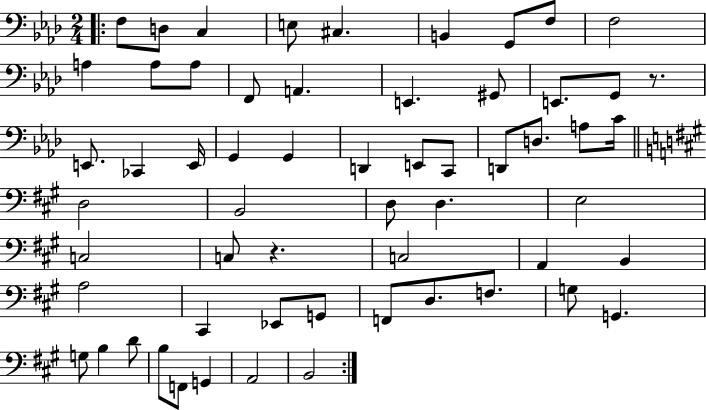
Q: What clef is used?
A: bass